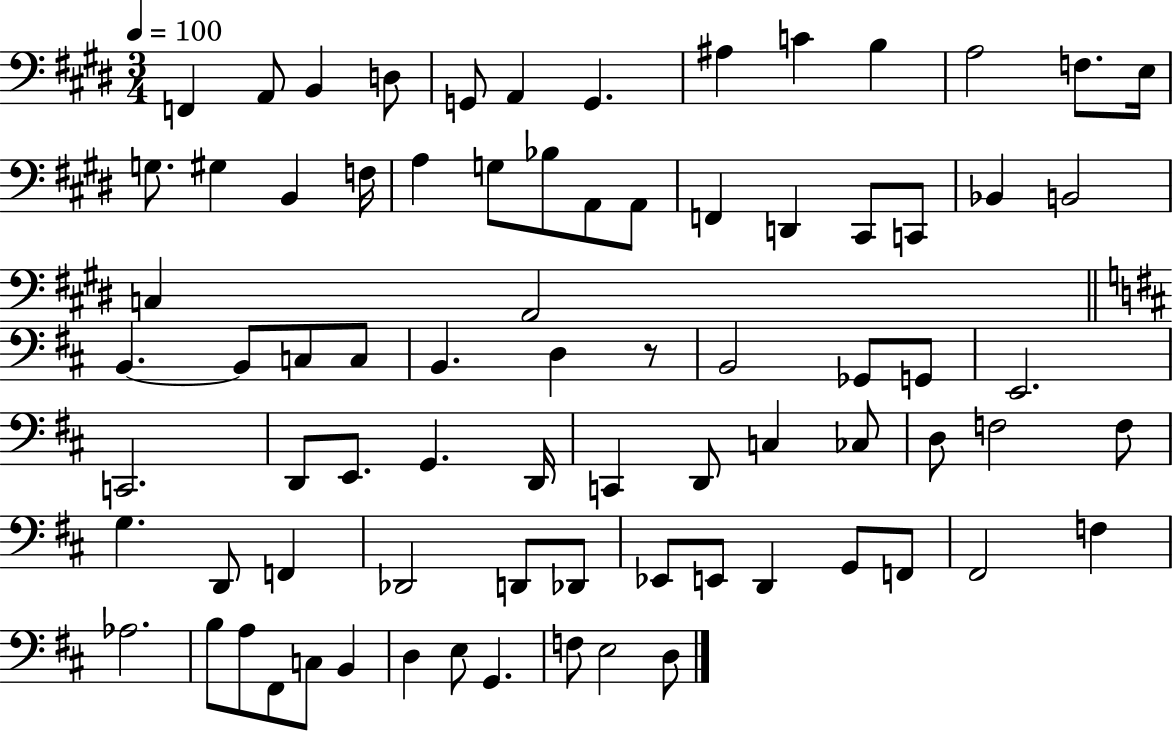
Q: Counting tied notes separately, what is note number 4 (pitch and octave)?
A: D3